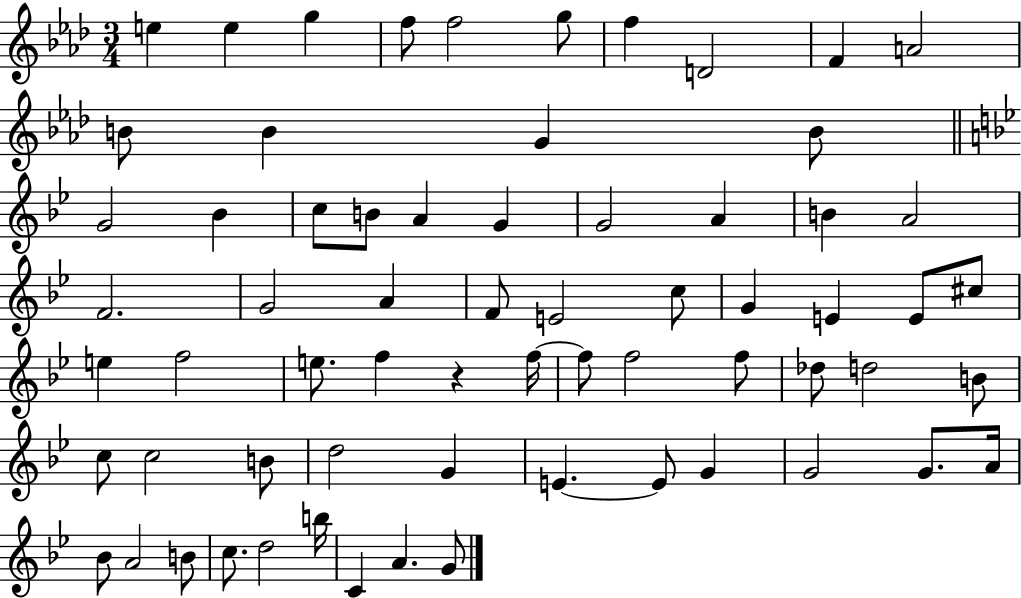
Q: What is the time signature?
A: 3/4